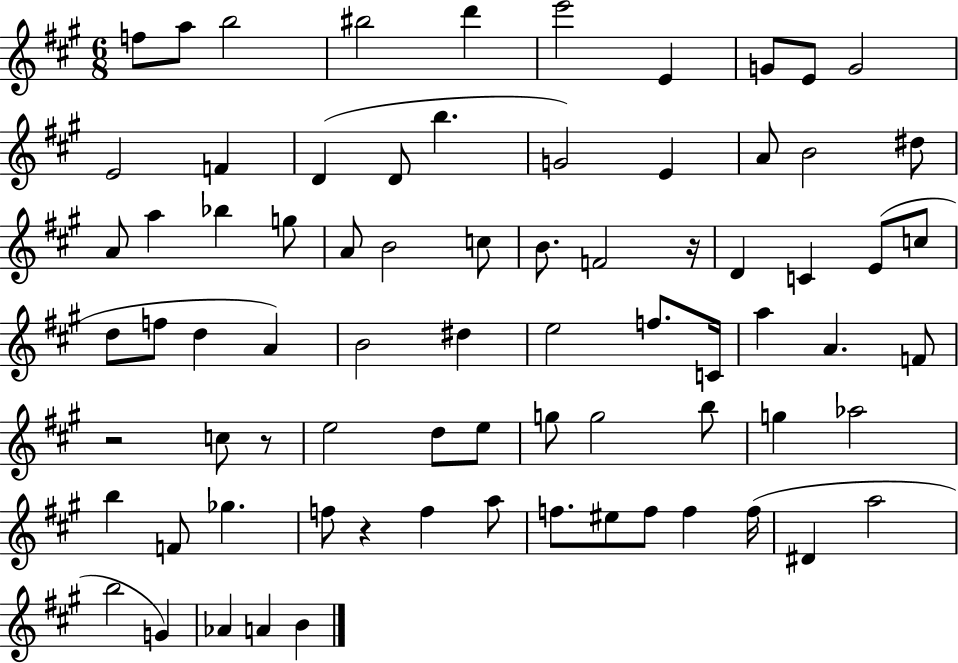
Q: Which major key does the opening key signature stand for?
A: A major